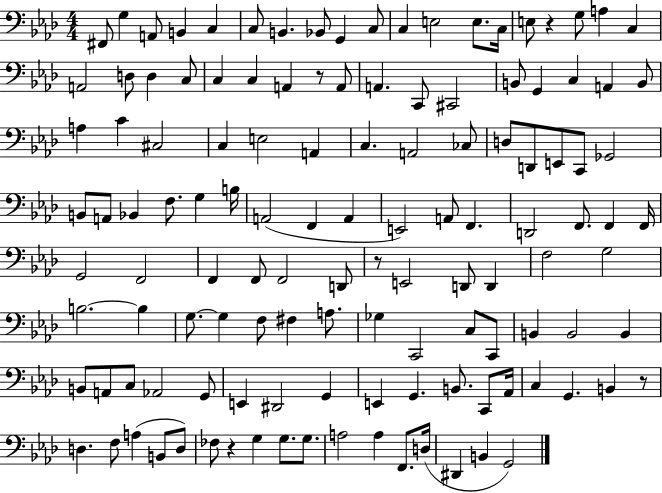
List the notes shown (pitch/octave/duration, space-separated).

F#2/e G3/q A2/e B2/q C3/q C3/e B2/q. Bb2/e G2/q C3/e C3/q E3/h E3/e. C3/s E3/e R/q G3/e A3/q C3/q A2/h D3/e D3/q C3/e C3/q C3/q A2/q R/e A2/e A2/q. C2/e C#2/h B2/e G2/q C3/q A2/q B2/e A3/q C4/q C#3/h C3/q E3/h A2/q C3/q. A2/h Cb3/e D3/e D2/e E2/e C2/e Gb2/h B2/e A2/e Bb2/q F3/e. G3/q B3/s A2/h F2/q A2/q E2/h A2/e F2/q. D2/h F2/e. F2/q F2/s G2/h F2/h F2/q F2/e F2/h D2/e R/e E2/h D2/e D2/q F3/h G3/h B3/h. B3/q G3/e. G3/q F3/e F#3/q A3/e. Gb3/q C2/h C3/e C2/e B2/q B2/h B2/q B2/e A2/e C3/e Ab2/h G2/e E2/q D#2/h G2/q E2/q G2/q. B2/e. C2/e Ab2/s C3/q G2/q. B2/q R/e D3/q. F3/e A3/q B2/e D3/e Fb3/e R/q G3/q G3/e. G3/e. A3/h A3/q F2/e. D3/s D#2/q B2/q G2/h